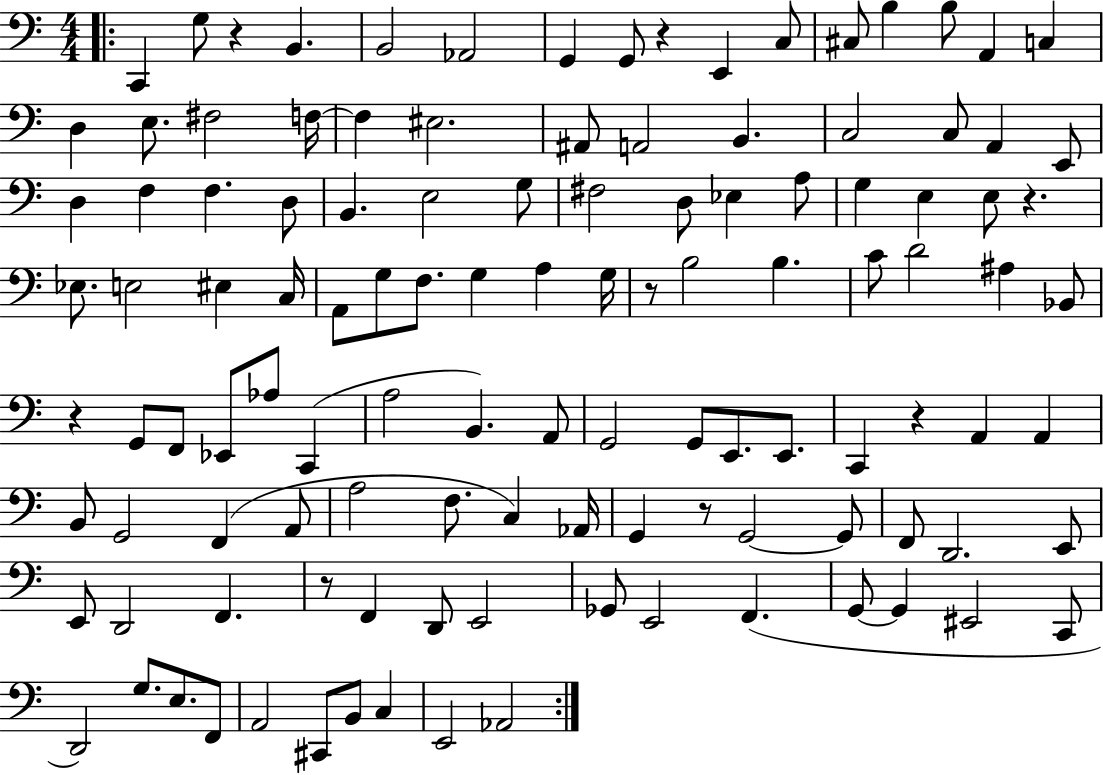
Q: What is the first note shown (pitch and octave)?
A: C2